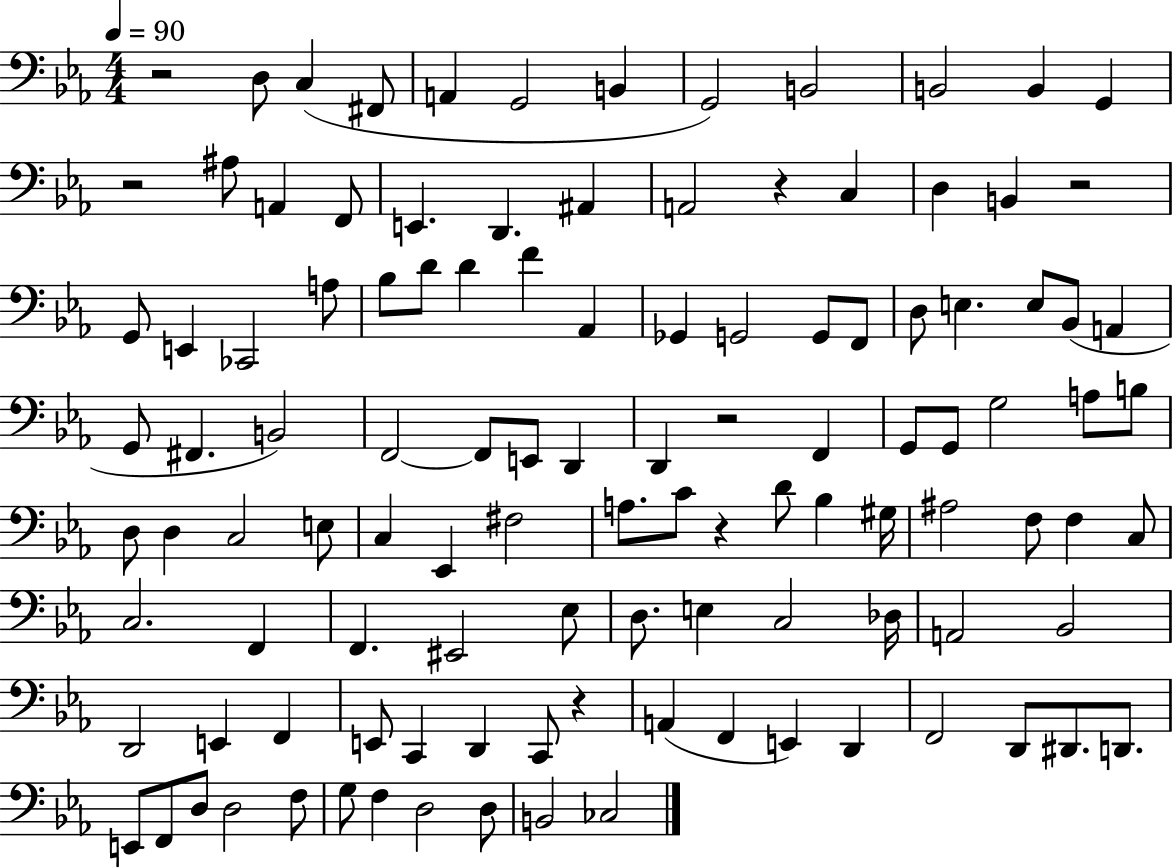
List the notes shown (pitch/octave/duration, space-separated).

R/h D3/e C3/q F#2/e A2/q G2/h B2/q G2/h B2/h B2/h B2/q G2/q R/h A#3/e A2/q F2/e E2/q. D2/q. A#2/q A2/h R/q C3/q D3/q B2/q R/h G2/e E2/q Cb2/h A3/e Bb3/e D4/e D4/q F4/q Ab2/q Gb2/q G2/h G2/e F2/e D3/e E3/q. E3/e Bb2/e A2/q G2/e F#2/q. B2/h F2/h F2/e E2/e D2/q D2/q R/h F2/q G2/e G2/e G3/h A3/e B3/e D3/e D3/q C3/h E3/e C3/q Eb2/q F#3/h A3/e. C4/e R/q D4/e Bb3/q G#3/s A#3/h F3/e F3/q C3/e C3/h. F2/q F2/q. E#2/h Eb3/e D3/e. E3/q C3/h Db3/s A2/h Bb2/h D2/h E2/q F2/q E2/e C2/q D2/q C2/e R/q A2/q F2/q E2/q D2/q F2/h D2/e D#2/e. D2/e. E2/e F2/e D3/e D3/h F3/e G3/e F3/q D3/h D3/e B2/h Cb3/h